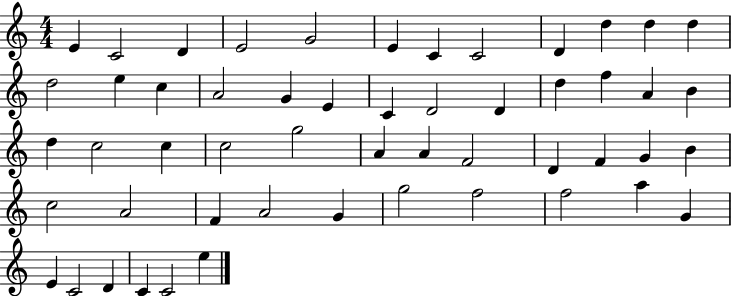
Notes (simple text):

E4/q C4/h D4/q E4/h G4/h E4/q C4/q C4/h D4/q D5/q D5/q D5/q D5/h E5/q C5/q A4/h G4/q E4/q C4/q D4/h D4/q D5/q F5/q A4/q B4/q D5/q C5/h C5/q C5/h G5/h A4/q A4/q F4/h D4/q F4/q G4/q B4/q C5/h A4/h F4/q A4/h G4/q G5/h F5/h F5/h A5/q G4/q E4/q C4/h D4/q C4/q C4/h E5/q